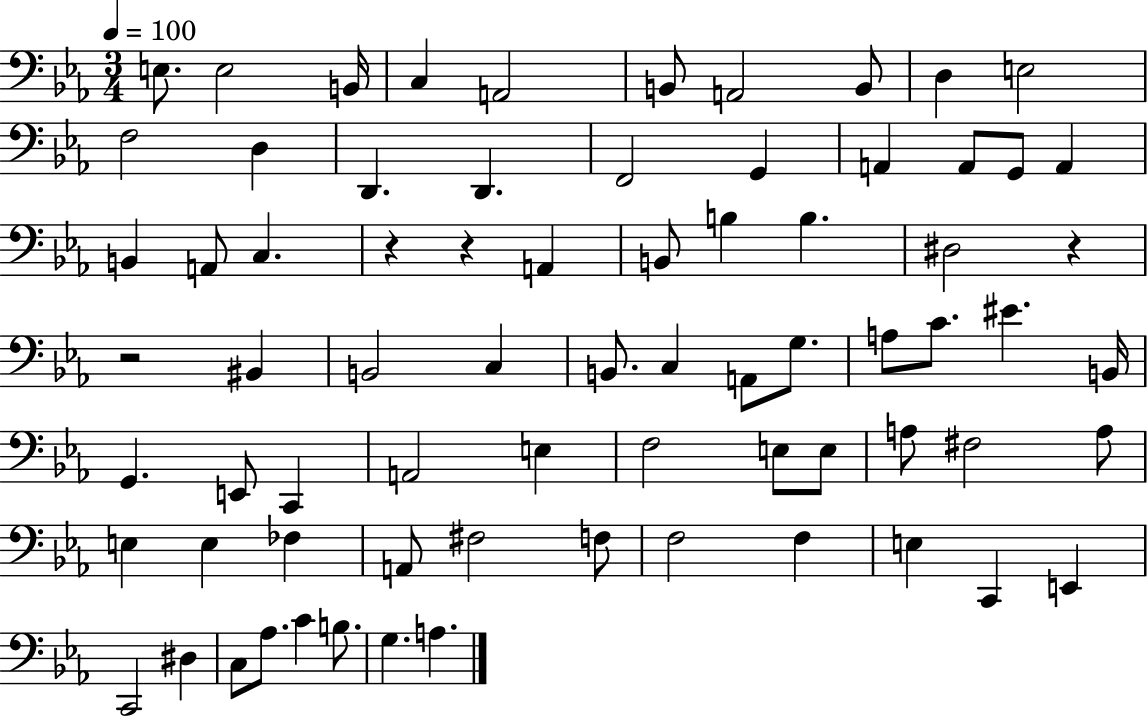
X:1
T:
M:3/4
L:1/8
Q:1/4=100
K:Eb clef=bass
=E,3/2 =E,4 =B,,/2 | C,2 =A,,4 | =B,, =A,,4 =B,, | D,2 =E,4 |
F,4 D,2 | D,,3 D,,3 | F,,4 G,,2 | =A,,2 =A,, G,, =A,,2 |
=B,,2 =A,, C,3 | z2 z2 =A,,2 | =B,, =B,2 =B,3 | ^D,4 z2 |
z4 ^B,,2 | =B,,4 C,2 | =B,,3/2 C,2 =A,, G,3/2 | =A, C3/2 ^E3 =B,,/2 |
G,,3 =E,, C,,2 | =A,,4 =E,2 | F,4 =E, =E, | =A, ^F,4 =A, |
=E,2 =E,2 _F,2 | =A,, ^F,4 =F, | F,4 F,2 | =E,2 C,,2 =E,,2 |
C,,4 ^D,2 | C, A,3/2 C2 =B,3/2 | G,3 =A,3 |]